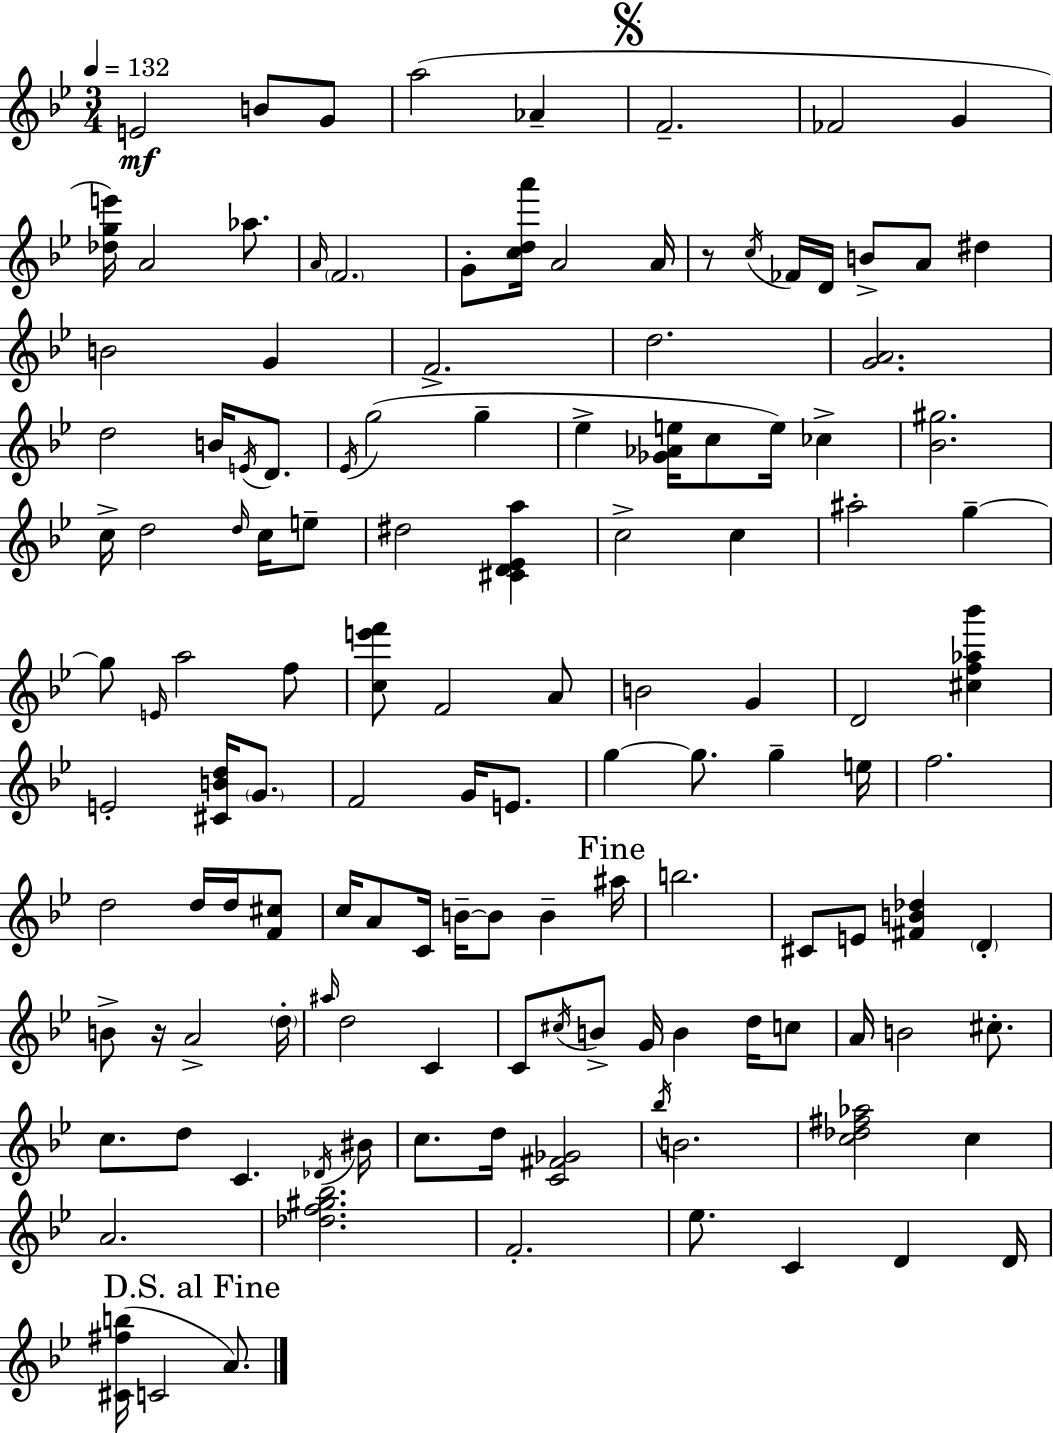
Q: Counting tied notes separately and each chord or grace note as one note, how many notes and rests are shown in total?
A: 130